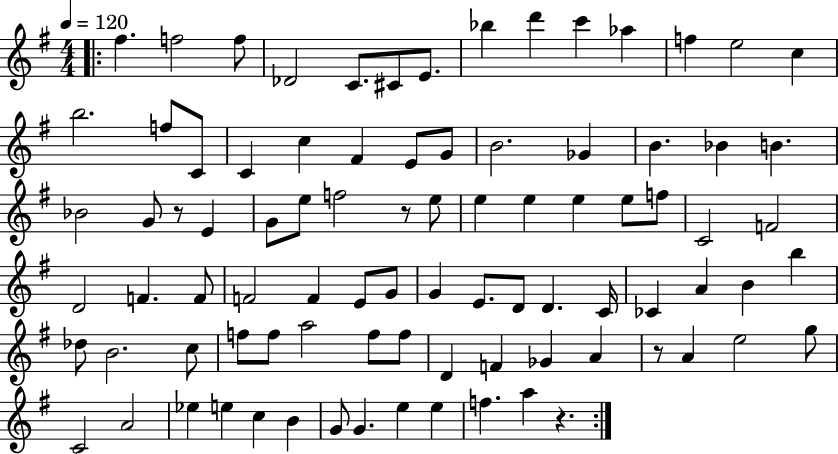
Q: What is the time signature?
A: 4/4